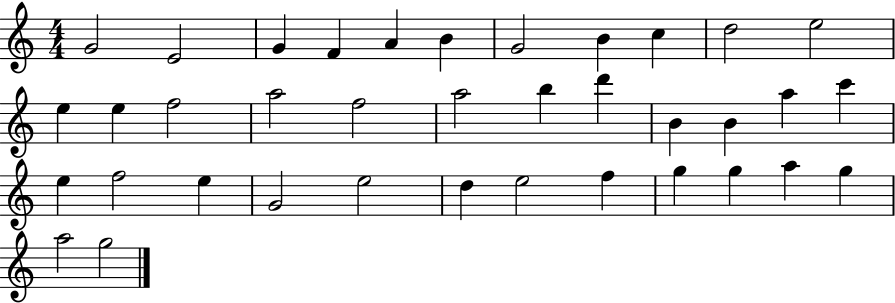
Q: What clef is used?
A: treble